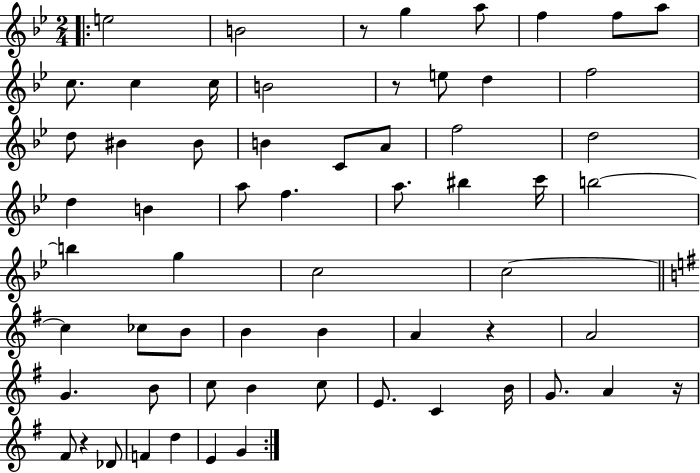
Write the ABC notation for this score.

X:1
T:
M:2/4
L:1/8
K:Bb
|: =e4 | =B4 | z g2 a | f2 f a |
c3/2 c2 c/2 | =B4 | z =e d2 | f4 |
d ^B2 ^B | =B2 C A | f4 | d4 |
d2 =B2 | a f3 | a3/2 ^b2 c'/2 | =b4- |
=b2 g2 | c4 | c4- ||
K:Em
c2 _c B | B2 B2 | A2 z2 | A4 |
G3 B | c B2 c | E3/2 C2 B/2 | G3/2 A2 z/2 |
F z2 _D | =F2 d2 | E2 G2 :|